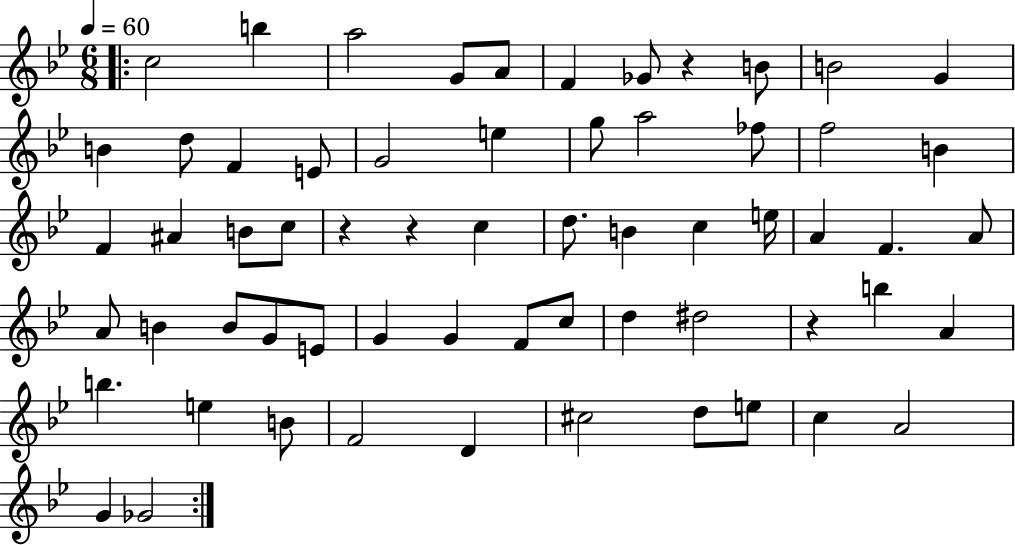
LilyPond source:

{
  \clef treble
  \numericTimeSignature
  \time 6/8
  \key bes \major
  \tempo 4 = 60
  \repeat volta 2 { \bar ".|:" c''2 b''4 | a''2 g'8 a'8 | f'4 ges'8 r4 b'8 | b'2 g'4 | \break b'4 d''8 f'4 e'8 | g'2 e''4 | g''8 a''2 fes''8 | f''2 b'4 | \break f'4 ais'4 b'8 c''8 | r4 r4 c''4 | d''8. b'4 c''4 e''16 | a'4 f'4. a'8 | \break a'8 b'4 b'8 g'8 e'8 | g'4 g'4 f'8 c''8 | d''4 dis''2 | r4 b''4 a'4 | \break b''4. e''4 b'8 | f'2 d'4 | cis''2 d''8 e''8 | c''4 a'2 | \break g'4 ges'2 | }
}